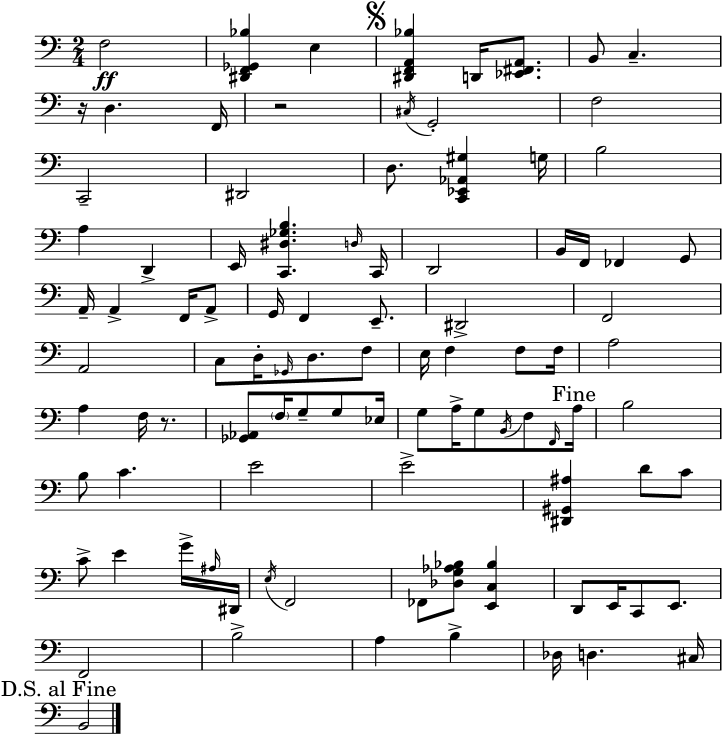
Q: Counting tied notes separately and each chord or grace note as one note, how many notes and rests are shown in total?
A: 97